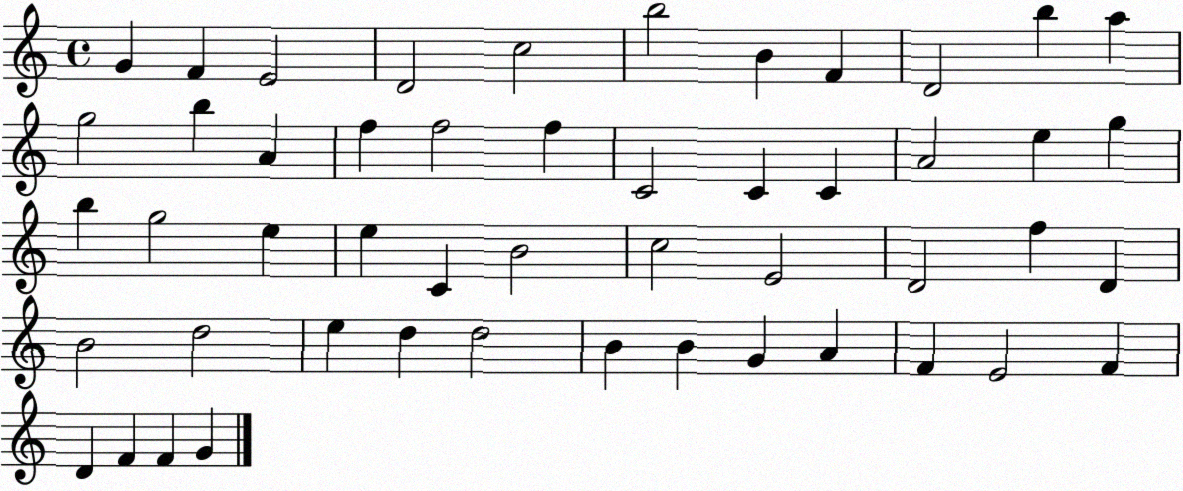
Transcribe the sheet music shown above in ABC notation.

X:1
T:
M:C
L:1/8
K:C
G2 F2 E4 | D4 c4 | b4 B2 F2 | D4 b2 a2 |
g4 b2 A2 | f2 f4 f2 | C4 C2 C2 | A4 e2 g2 |
b2 g4 e2 | e2 C2 B4 | c4 E4 | D4 f2 D2 |
B4 d4 | e2 d2 d4 | B2 B2 G2 A2 | F2 E4 F2 |
D2 F2 F2 G2 |]